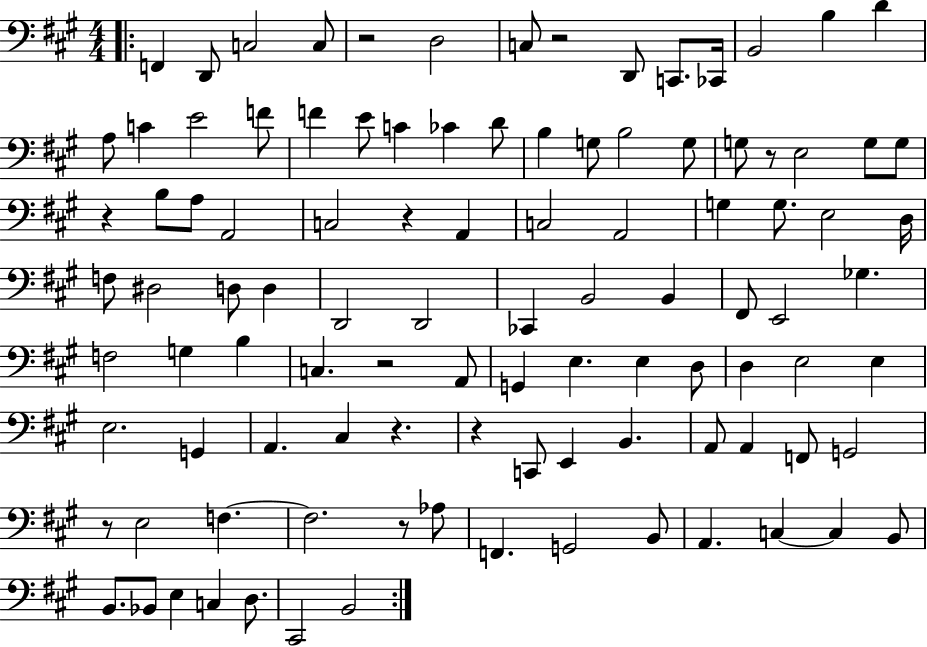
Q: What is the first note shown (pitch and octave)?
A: F2